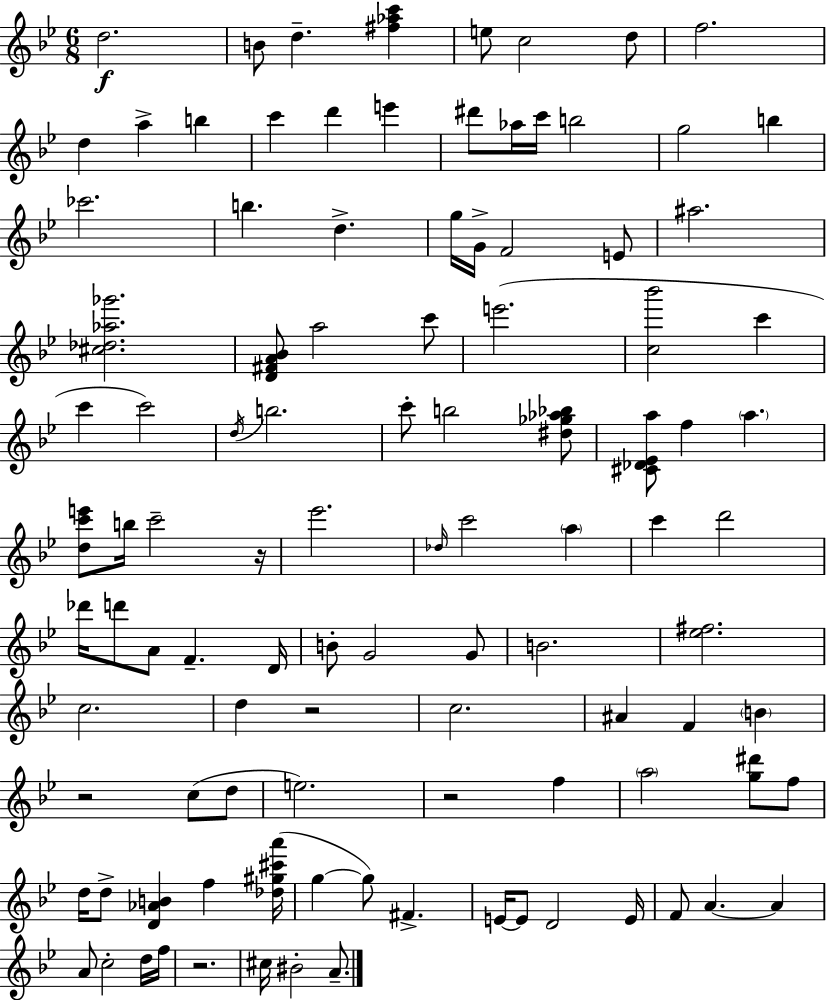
D5/h. B4/e D5/q. [F#5,Ab5,C6]/q E5/e C5/h D5/e F5/h. D5/q A5/q B5/q C6/q D6/q E6/q D#6/e Ab5/s C6/s B5/h G5/h B5/q Cb6/h. B5/q. D5/q. G5/s G4/s F4/h E4/e A#5/h. [C#5,Db5,Ab5,Gb6]/h. [D4,F#4,A4,Bb4]/e A5/h C6/e E6/h. [C5,Bb6]/h C6/q C6/q C6/h {D5/s} B5/h. C6/e B5/h [D#5,Gb5,Ab5,Bb5]/e [C#4,Db4,Eb4,A5]/e F5/q A5/q. [D5,C6,E6]/e B5/s C6/h R/s Eb6/h. {Db5/s} C6/h A5/q C6/q D6/h Db6/s D6/e A4/e F4/q. D4/s B4/e G4/h G4/e B4/h. [Eb5,F#5]/h. C5/h. D5/q R/h C5/h. A#4/q F4/q B4/q R/h C5/e D5/e E5/h. R/h F5/q A5/h [G5,D#6]/e F5/e D5/s D5/e [D4,Ab4,B4]/q F5/q [Db5,G#5,C#6,A6]/s G5/q G5/e F#4/q. E4/s E4/e D4/h E4/s F4/e A4/q. A4/q A4/e C5/h D5/s F5/s R/h. C#5/s B#4/h A4/e.